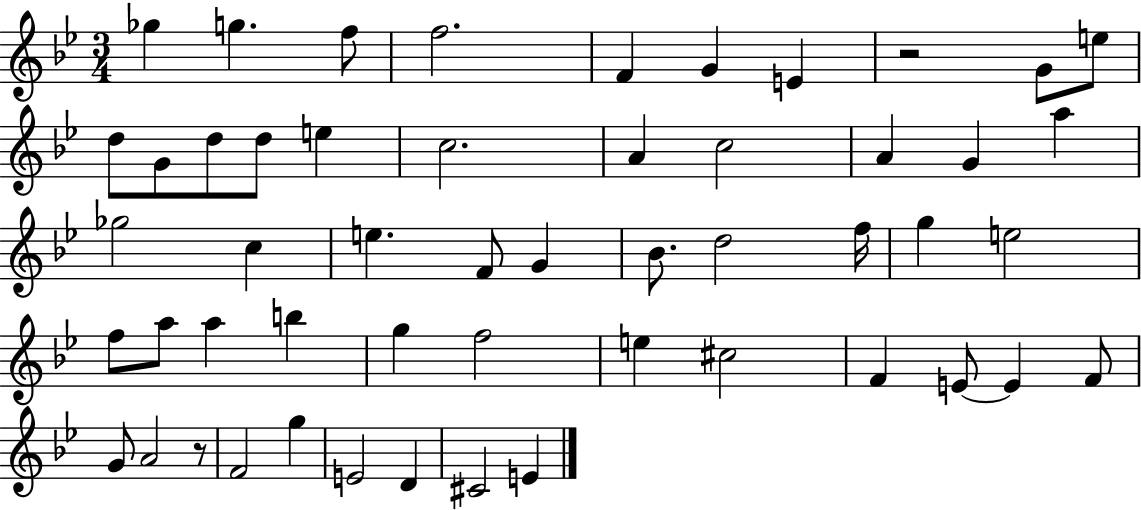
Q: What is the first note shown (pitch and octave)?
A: Gb5